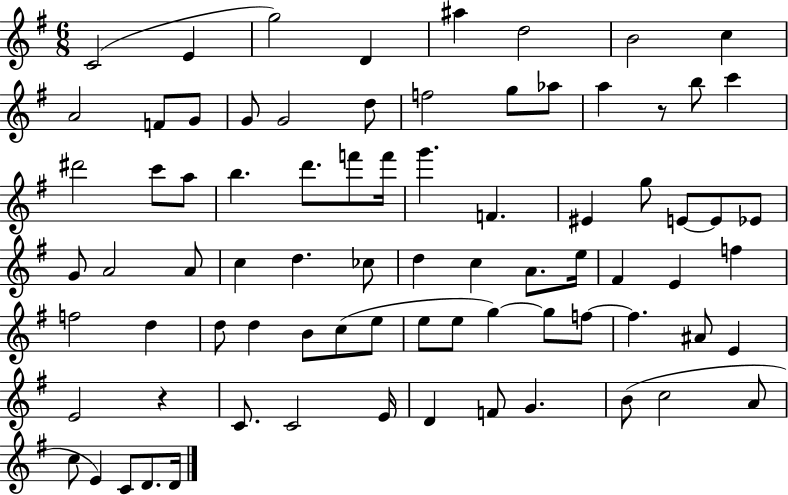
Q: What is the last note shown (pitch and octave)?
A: D4